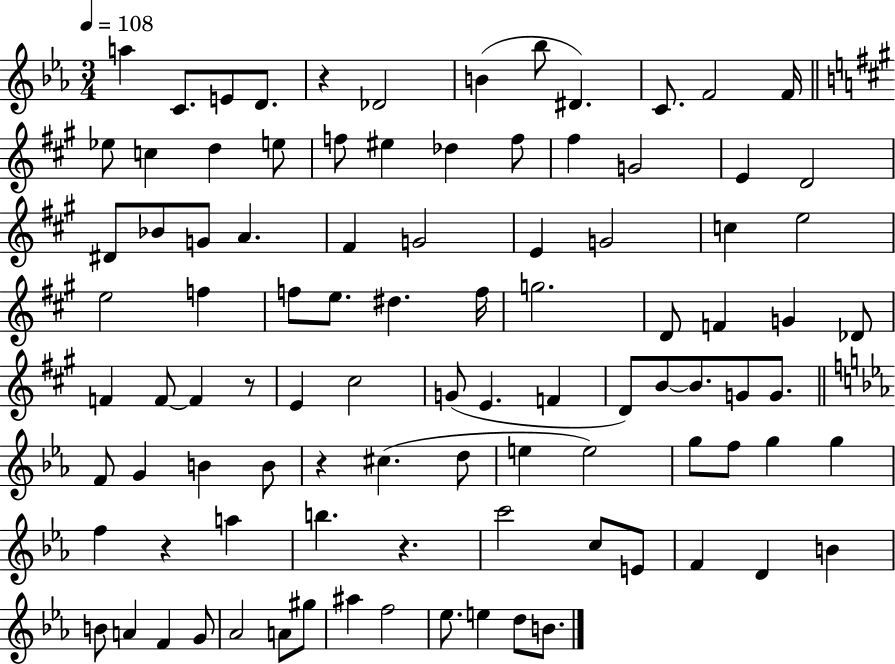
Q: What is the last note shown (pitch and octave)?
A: B4